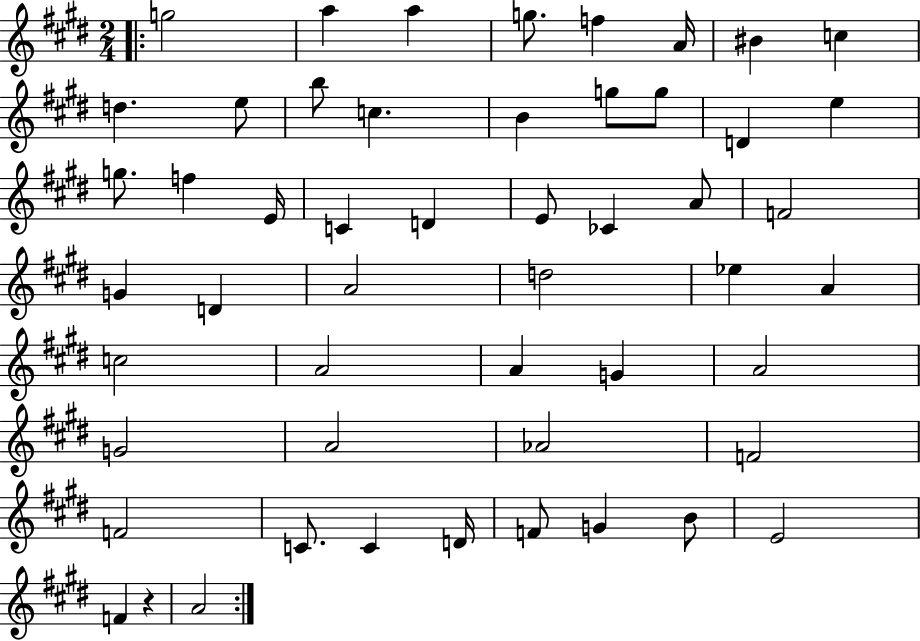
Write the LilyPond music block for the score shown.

{
  \clef treble
  \numericTimeSignature
  \time 2/4
  \key e \major
  \repeat volta 2 { \bar ".|:" g''2 | a''4 a''4 | g''8. f''4 a'16 | bis'4 c''4 | \break d''4. e''8 | b''8 c''4. | b'4 g''8 g''8 | d'4 e''4 | \break g''8. f''4 e'16 | c'4 d'4 | e'8 ces'4 a'8 | f'2 | \break g'4 d'4 | a'2 | d''2 | ees''4 a'4 | \break c''2 | a'2 | a'4 g'4 | a'2 | \break g'2 | a'2 | aes'2 | f'2 | \break f'2 | c'8. c'4 d'16 | f'8 g'4 b'8 | e'2 | \break f'4 r4 | a'2 | }
}